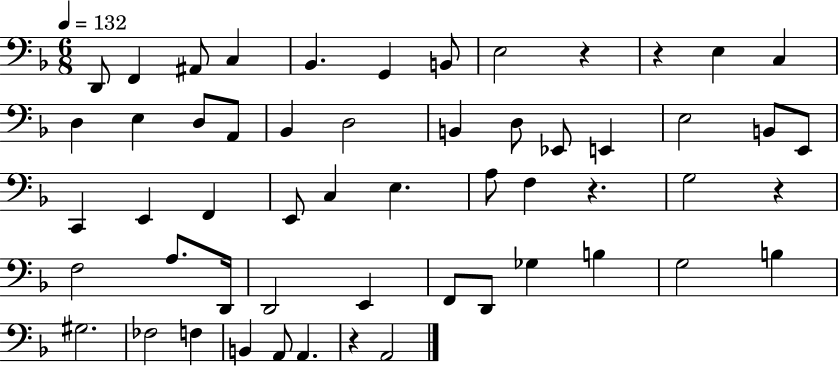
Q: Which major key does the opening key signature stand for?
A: F major